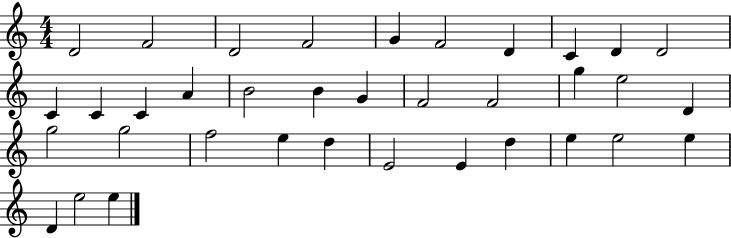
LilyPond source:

{
  \clef treble
  \numericTimeSignature
  \time 4/4
  \key c \major
  d'2 f'2 | d'2 f'2 | g'4 f'2 d'4 | c'4 d'4 d'2 | \break c'4 c'4 c'4 a'4 | b'2 b'4 g'4 | f'2 f'2 | g''4 e''2 d'4 | \break g''2 g''2 | f''2 e''4 d''4 | e'2 e'4 d''4 | e''4 e''2 e''4 | \break d'4 e''2 e''4 | \bar "|."
}